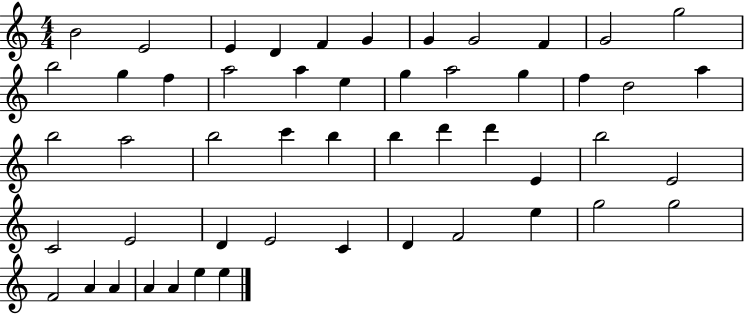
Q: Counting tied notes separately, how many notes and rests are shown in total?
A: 51